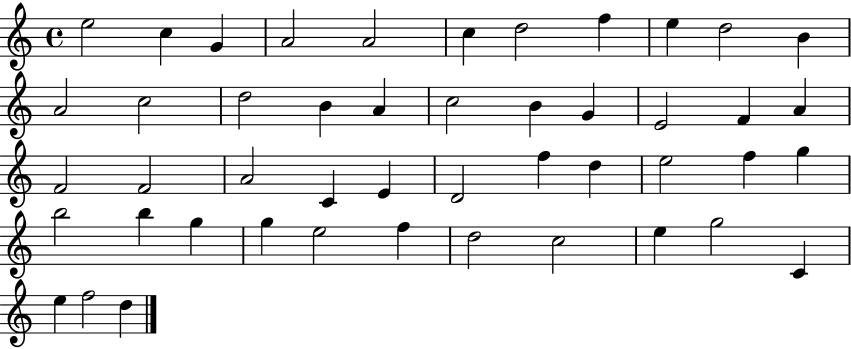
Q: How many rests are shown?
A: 0